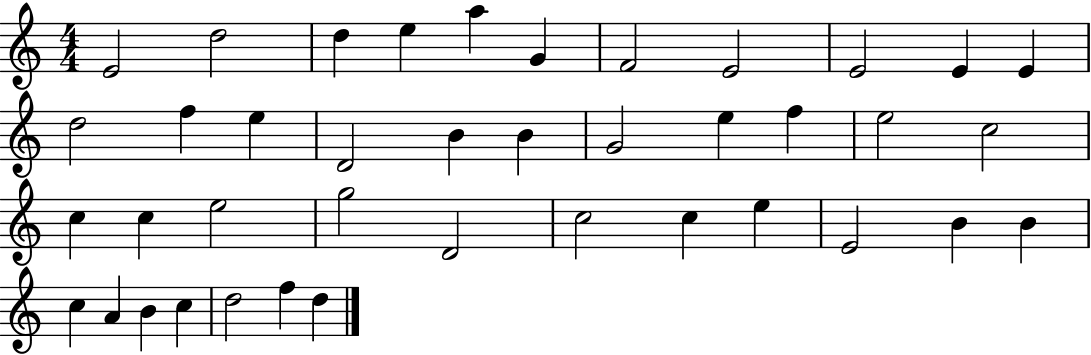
X:1
T:
M:4/4
L:1/8
K:C
E4 d4 | d2 e2 a2 G2 | F4 E4 | E4 E2 E2 |
d4 f2 e2 | D4 B2 B2 | G4 e2 f2 | e4 c4 |
c2 c2 e4 | g4 D4 | c4 c2 e2 | E4 B2 B2 |
c2 A2 B2 c2 | d4 f2 d2 |]